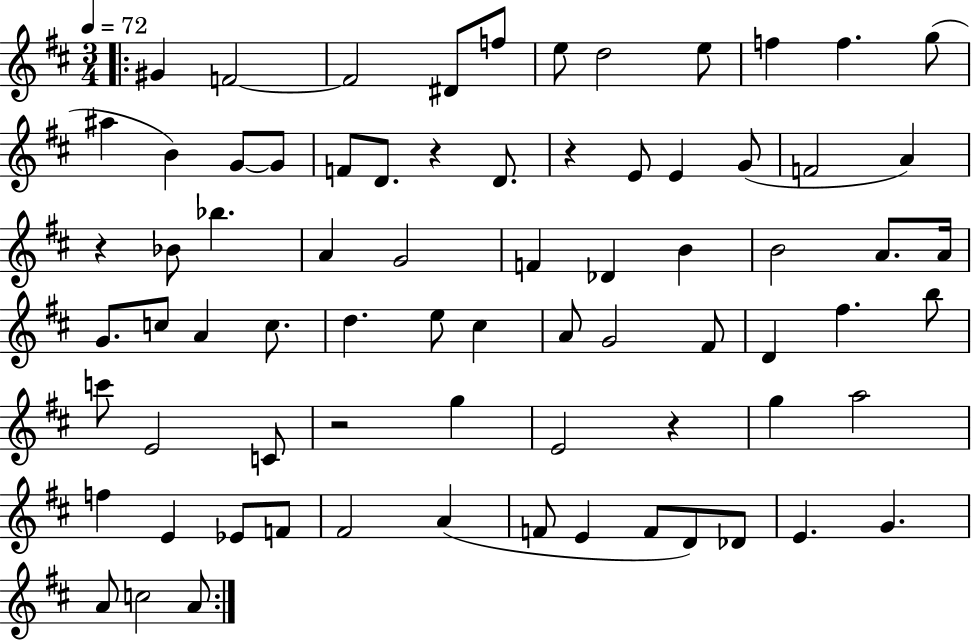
{
  \clef treble
  \numericTimeSignature
  \time 3/4
  \key d \major
  \tempo 4 = 72
  \repeat volta 2 { \bar ".|:" gis'4 f'2~ | f'2 dis'8 f''8 | e''8 d''2 e''8 | f''4 f''4. g''8( | \break ais''4 b'4) g'8~ g'8 | f'8 d'8. r4 d'8. | r4 e'8 e'4 g'8( | f'2 a'4) | \break r4 bes'8 bes''4. | a'4 g'2 | f'4 des'4 b'4 | b'2 a'8. a'16 | \break g'8. c''8 a'4 c''8. | d''4. e''8 cis''4 | a'8 g'2 fis'8 | d'4 fis''4. b''8 | \break c'''8 e'2 c'8 | r2 g''4 | e'2 r4 | g''4 a''2 | \break f''4 e'4 ees'8 f'8 | fis'2 a'4( | f'8 e'4 f'8 d'8) des'8 | e'4. g'4. | \break a'8 c''2 a'8 | }
}